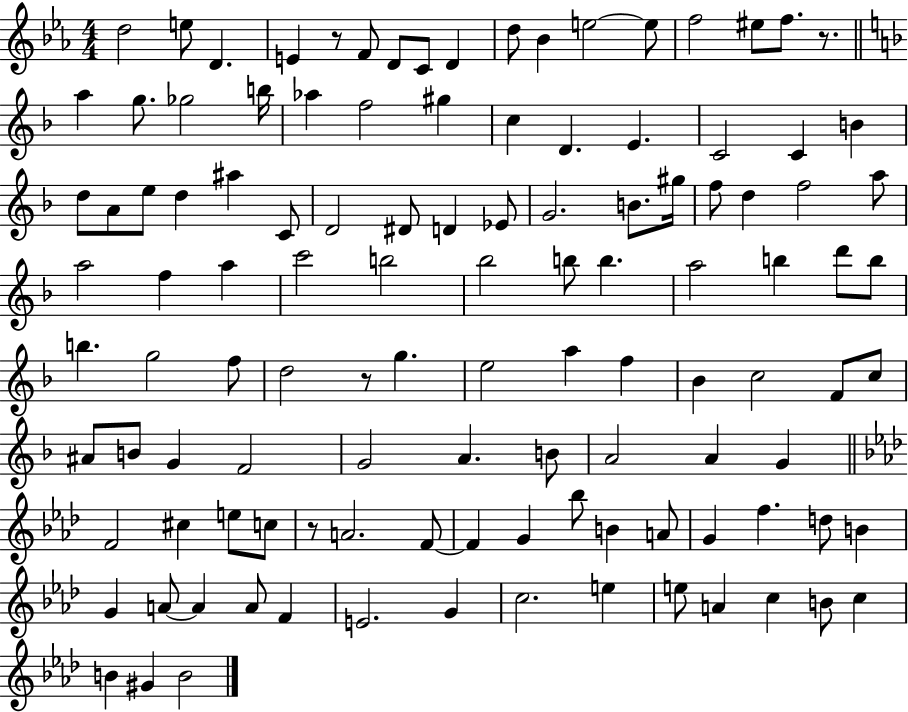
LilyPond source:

{
  \clef treble
  \numericTimeSignature
  \time 4/4
  \key ees \major
  d''2 e''8 d'4. | e'4 r8 f'8 d'8 c'8 d'4 | d''8 bes'4 e''2~ e''8 | f''2 eis''8 f''8. r8. | \break \bar "||" \break \key d \minor a''4 g''8. ges''2 b''16 | aes''4 f''2 gis''4 | c''4 d'4. e'4. | c'2 c'4 b'4 | \break d''8 a'8 e''8 d''4 ais''4 c'8 | d'2 dis'8 d'4 ees'8 | g'2. b'8. gis''16 | f''8 d''4 f''2 a''8 | \break a''2 f''4 a''4 | c'''2 b''2 | bes''2 b''8 b''4. | a''2 b''4 d'''8 b''8 | \break b''4. g''2 f''8 | d''2 r8 g''4. | e''2 a''4 f''4 | bes'4 c''2 f'8 c''8 | \break ais'8 b'8 g'4 f'2 | g'2 a'4. b'8 | a'2 a'4 g'4 | \bar "||" \break \key f \minor f'2 cis''4 e''8 c''8 | r8 a'2. f'8~ | f'4 g'4 bes''8 b'4 a'8 | g'4 f''4. d''8 b'4 | \break g'4 a'8~ a'4 a'8 f'4 | e'2. g'4 | c''2. e''4 | e''8 a'4 c''4 b'8 c''4 | \break b'4 gis'4 b'2 | \bar "|."
}